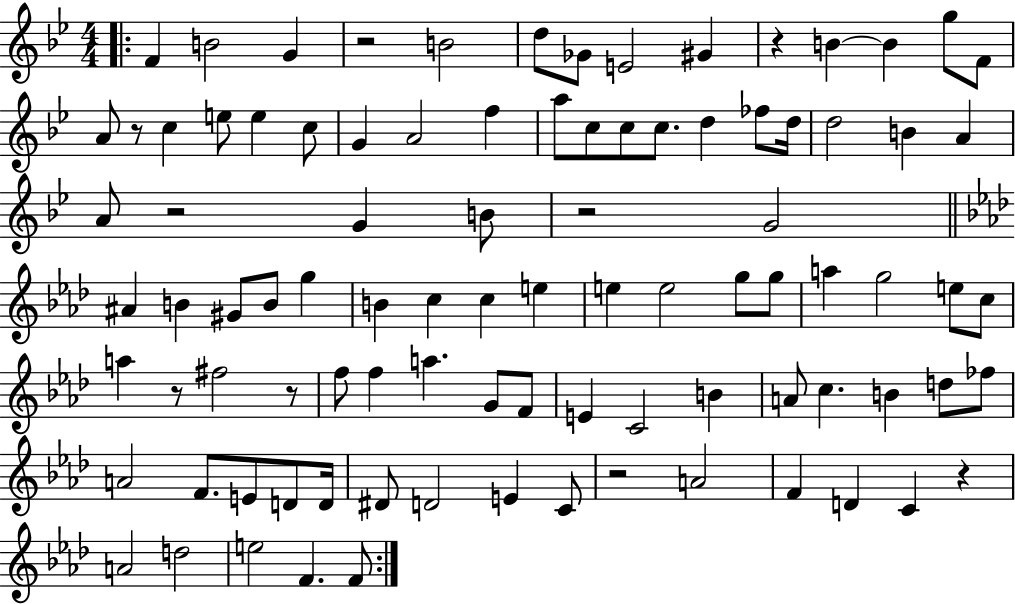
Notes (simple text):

F4/q B4/h G4/q R/h B4/h D5/e Gb4/e E4/h G#4/q R/q B4/q B4/q G5/e F4/e A4/e R/e C5/q E5/e E5/q C5/e G4/q A4/h F5/q A5/e C5/e C5/e C5/e. D5/q Fb5/e D5/s D5/h B4/q A4/q A4/e R/h G4/q B4/e R/h G4/h A#4/q B4/q G#4/e B4/e G5/q B4/q C5/q C5/q E5/q E5/q E5/h G5/e G5/e A5/q G5/h E5/e C5/e A5/q R/e F#5/h R/e F5/e F5/q A5/q. G4/e F4/e E4/q C4/h B4/q A4/e C5/q. B4/q D5/e Fb5/e A4/h F4/e. E4/e D4/e D4/s D#4/e D4/h E4/q C4/e R/h A4/h F4/q D4/q C4/q R/q A4/h D5/h E5/h F4/q. F4/e